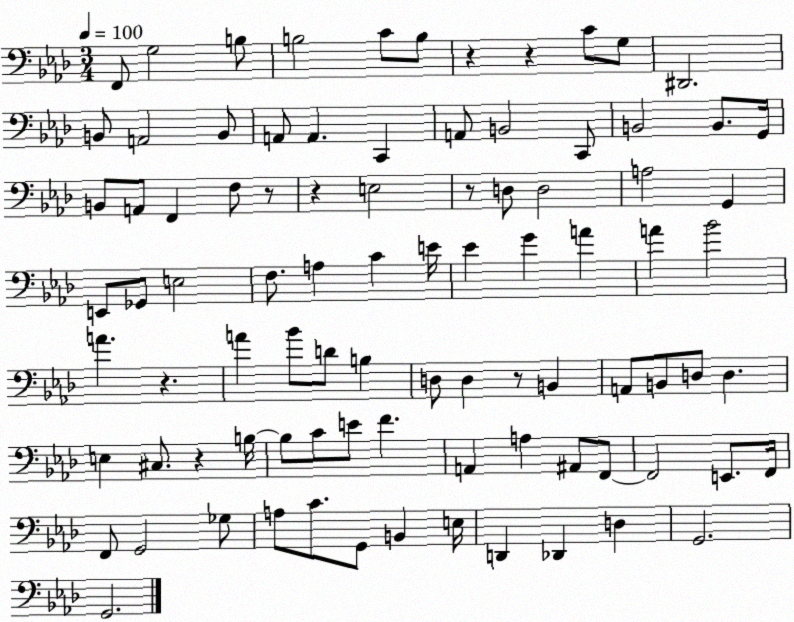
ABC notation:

X:1
T:
M:3/4
L:1/8
Q:1/4=100
K:Ab clef=bass
F,, G,4 =B, | =B,4 C =B, | z2 z2 C G, | ^D,,6 |
=B,, =A,,4 =B,, | =A,, =A,,3 C,,2 | =A,, =B,,4 C,, | =B,,4 =B,,3/2 G,,/2 |
=B,, =A,, F,,2 F, z | z2 =E,4 | z =D, =D,4 | =A,4 G,,2 |
=E,, _G,, =E,4 | F,3/2 =A,2 C2 =E/2 | E2 G2 =A2 | =A2 B4 |
=A3 z3 | =A2 B =D =B,2 | =D, =D,2 z =B,,2 | =A,, =B,, =D, =D,3 |
=E,2 ^C,3/2 z2 =B,/2- | =B, C =E F3 | =A,,2 =A,2 ^A,, F,,- | F,,4 =E,,3/2 F,,/2 |
F,, G,,4 _G, | =A, C3/2 G,, =B,,2 =E,/2 | =D,,2 _D,,2 =D,2 | G,,6 |
G,,6 |]